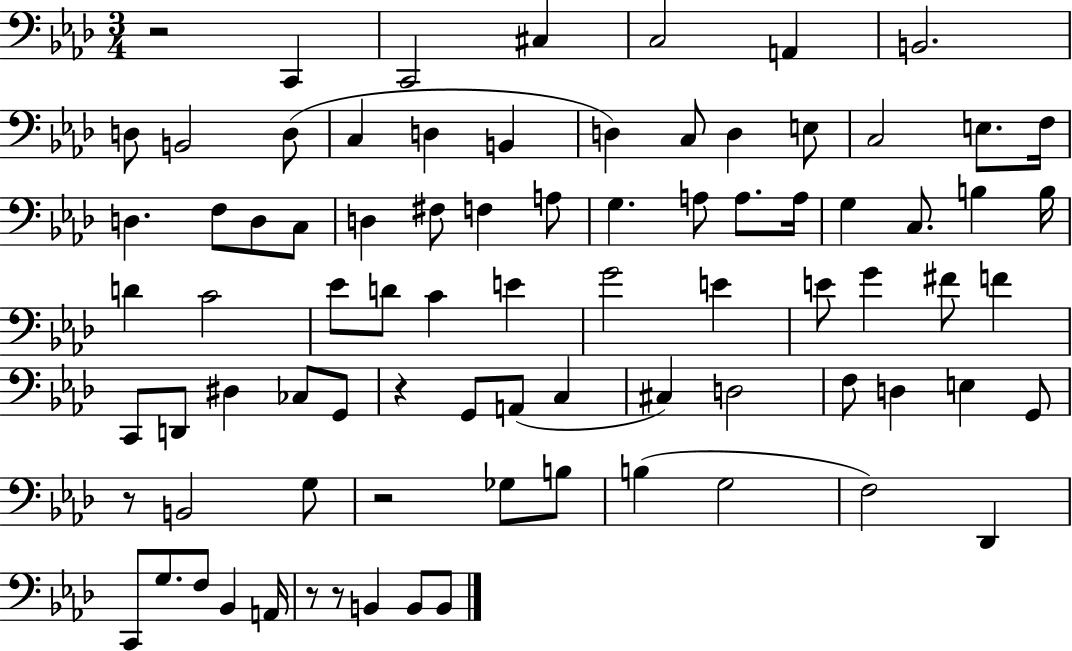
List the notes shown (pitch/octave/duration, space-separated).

R/h C2/q C2/h C#3/q C3/h A2/q B2/h. D3/e B2/h D3/e C3/q D3/q B2/q D3/q C3/e D3/q E3/e C3/h E3/e. F3/s D3/q. F3/e D3/e C3/e D3/q F#3/e F3/q A3/e G3/q. A3/e A3/e. A3/s G3/q C3/e. B3/q B3/s D4/q C4/h Eb4/e D4/e C4/q E4/q G4/h E4/q E4/e G4/q F#4/e F4/q C2/e D2/e D#3/q Cb3/e G2/e R/q G2/e A2/e C3/q C#3/q D3/h F3/e D3/q E3/q G2/e R/e B2/h G3/e R/h Gb3/e B3/e B3/q G3/h F3/h Db2/q C2/e G3/e. F3/e Bb2/q A2/s R/e R/e B2/q B2/e B2/e